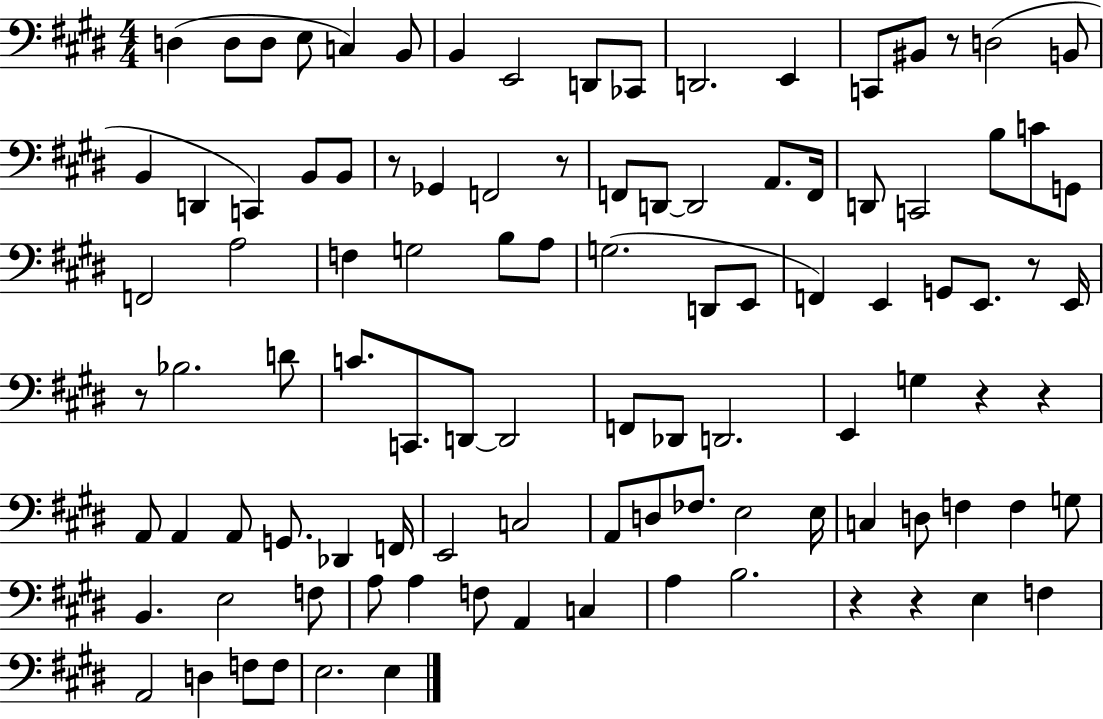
D3/q D3/e D3/e E3/e C3/q B2/e B2/q E2/h D2/e Cb2/e D2/h. E2/q C2/e B#2/e R/e D3/h B2/e B2/q D2/q C2/q B2/e B2/e R/e Gb2/q F2/h R/e F2/e D2/e D2/h A2/e. F2/s D2/e C2/h B3/e C4/e G2/e F2/h A3/h F3/q G3/h B3/e A3/e G3/h. D2/e E2/e F2/q E2/q G2/e E2/e. R/e E2/s R/e Bb3/h. D4/e C4/e. C2/e. D2/e D2/h F2/e Db2/e D2/h. E2/q G3/q R/q R/q A2/e A2/q A2/e G2/e. Db2/q F2/s E2/h C3/h A2/e D3/e Fb3/e. E3/h E3/s C3/q D3/e F3/q F3/q G3/e B2/q. E3/h F3/e A3/e A3/q F3/e A2/q C3/q A3/q B3/h. R/q R/q E3/q F3/q A2/h D3/q F3/e F3/e E3/h. E3/q